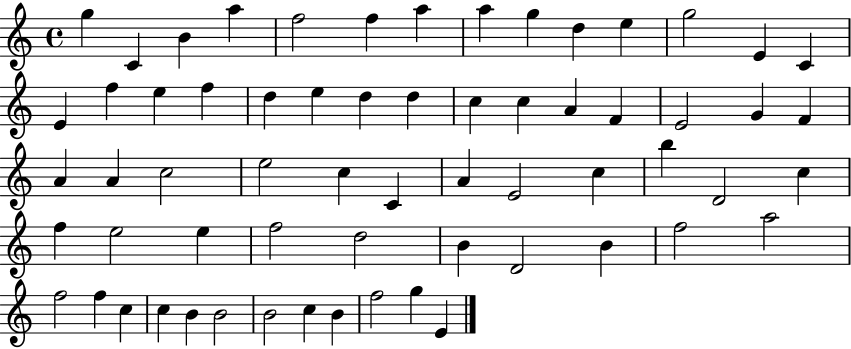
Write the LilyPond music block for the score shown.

{
  \clef treble
  \time 4/4
  \defaultTimeSignature
  \key c \major
  g''4 c'4 b'4 a''4 | f''2 f''4 a''4 | a''4 g''4 d''4 e''4 | g''2 e'4 c'4 | \break e'4 f''4 e''4 f''4 | d''4 e''4 d''4 d''4 | c''4 c''4 a'4 f'4 | e'2 g'4 f'4 | \break a'4 a'4 c''2 | e''2 c''4 c'4 | a'4 e'2 c''4 | b''4 d'2 c''4 | \break f''4 e''2 e''4 | f''2 d''2 | b'4 d'2 b'4 | f''2 a''2 | \break f''2 f''4 c''4 | c''4 b'4 b'2 | b'2 c''4 b'4 | f''2 g''4 e'4 | \break \bar "|."
}